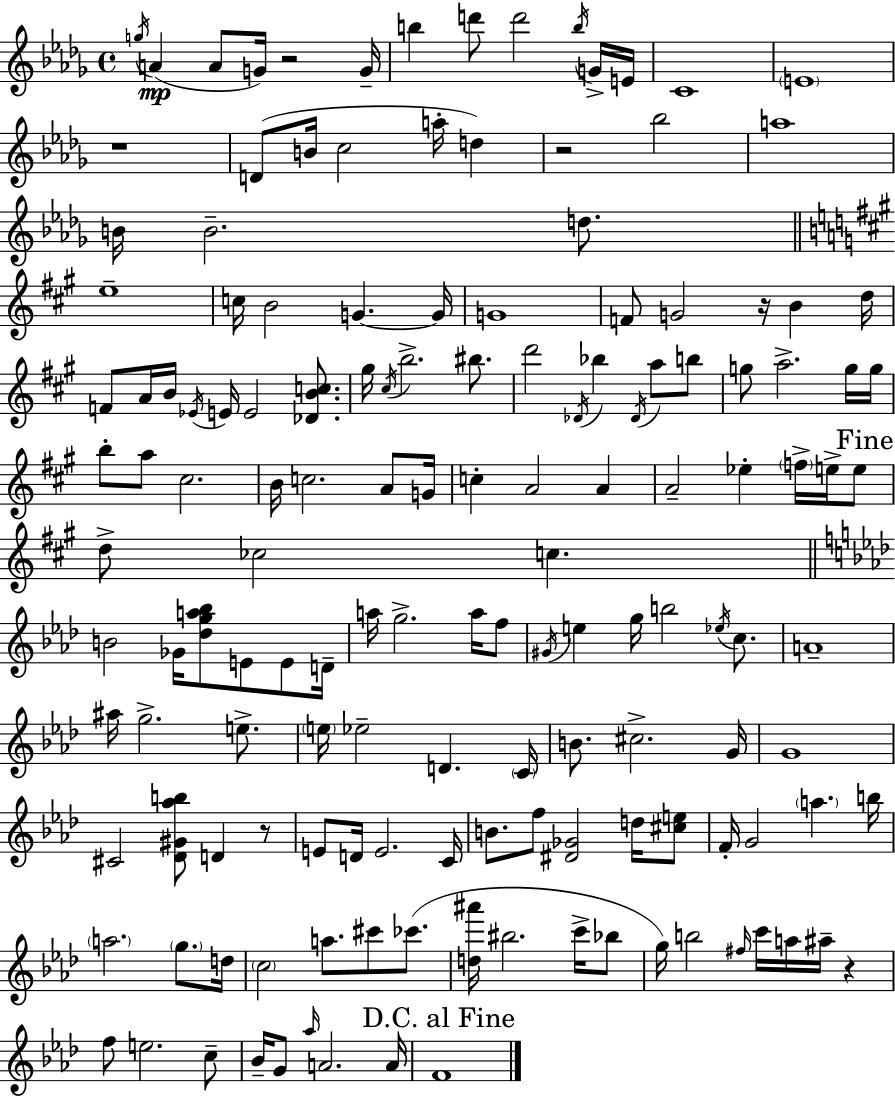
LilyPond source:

{
  \clef treble
  \time 4/4
  \defaultTimeSignature
  \key bes \minor
  \acciaccatura { g''16 }(\mp a'4 a'8 g'16) r2 g'16-- | b''4 d'''8 d'''2 \acciaccatura { b''16 } g'16-> e'16 | c'1 | \parenthesize e'1 | \break r1 | d'8( b'16 c''2 a''16-. d''4) | r2 bes''2 | a''1 | \break b'16 b'2.-- d''8. | \bar "||" \break \key a \major e''1-- | c''16 b'2 g'4.~ g'16 | g'1 | f'8 g'2 r16 b'4 d''16 | \break f'8 a'16 b'16 \acciaccatura { ees'16 } e'16 e'2 <des' b' c''>8. | gis''16 \acciaccatura { cis''16 } b''2.-> bis''8. | d'''2 \acciaccatura { des'16 } bes''4 \acciaccatura { des'16 } a''8 b''8 | g''8 a''2.-> g''16 g''16 | \break b''8-. a''8 cis''2. | b'16 c''2. a'8 g'16 | c''4-. a'2 a'4 | a'2-- ees''4-. \parenthesize f''16-> e''16-> e''8 | \break \once \override Score.RehearsalMark.break-visibility = #begin-of-line-invisible \once \override Score.RehearsalMark.self-alignment-X = #RIGHT \mark "Fine" d''8-> ces''2 c''4. | \bar "||" \break \key aes \major b'2 ges'16 <des'' g'' a'' bes''>8 e'8 e'8 d'16-- | a''16 g''2.-> a''16 f''8 | \acciaccatura { gis'16 } e''4 g''16 b''2 \acciaccatura { ees''16 } c''8. | a'1-- | \break ais''16 g''2.-> e''8.-> | \parenthesize e''16 ees''2-- d'4. \parenthesize c'16 | b'8. cis''2.-> g'16 | g'1 | \break cis'2 <des' gis' aes'' b''>8 d'4 r8 | e'8 d'16 e'2. c'16 | b'8. f''8 <dis' ges'>2 d''16 <cis'' e''>8 | f'16-. g'2 \parenthesize a''4. b''16 | \break \parenthesize a''2. \parenthesize g''8. d''16 | \parenthesize c''2 a''8. cis'''8 ces'''8.( | <d'' ais'''>16 bis''2. c'''16-> bes''8 | g''16) b''2 \grace { fis''16 } c'''16 a''16 ais''16-- r4 | \break f''8 e''2. c''8-- | bes'16-- g'8 \grace { aes''16 } a'2. a'16 | f'1 | \once \override Score.RehearsalMark.break-visibility = #begin-of-line-invisible \once \override Score.RehearsalMark.self-alignment-X = #RIGHT \mark "D.C. al Fine" \bar "|."
}